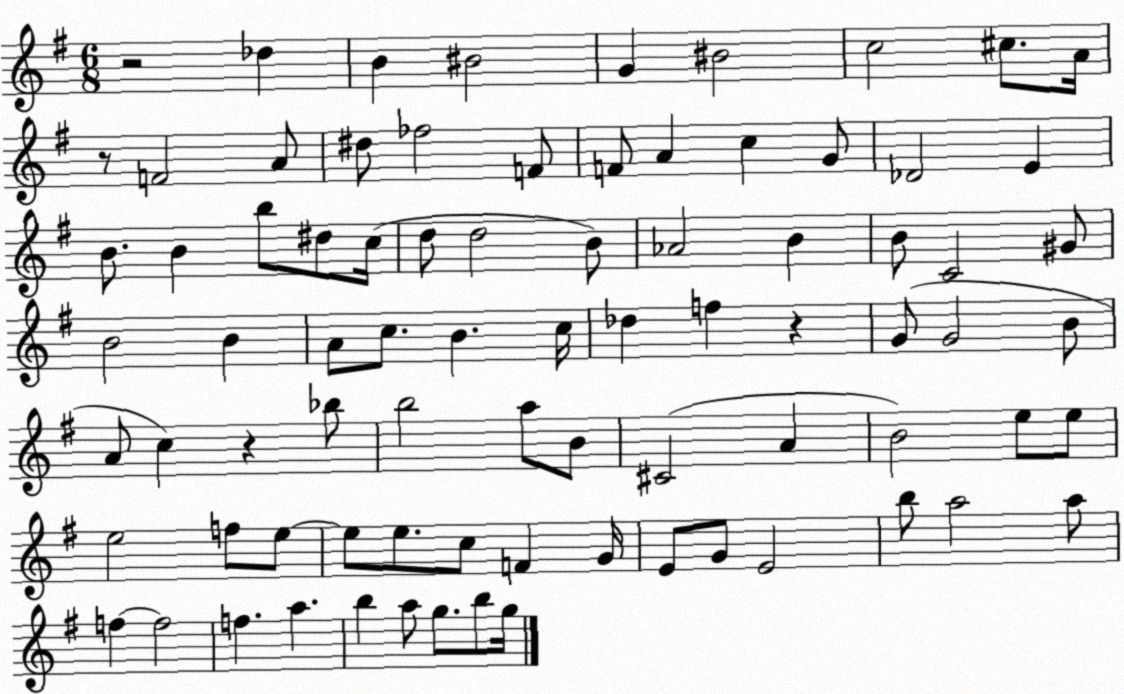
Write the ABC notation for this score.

X:1
T:
M:6/8
L:1/8
K:G
z4 _d2 | B2 ^B4 | G2 ^B4 | c4 ^c3/2 A/2 |
z =F4 A | ^d _f4 =F | =F A2 c2 G | _D4 E2 |
B3/2 B2 b ^d (c/2 | d d4 B) | _A4 B2 | B C4 ^G |
B4 B2 | A c3/2 B3 c/2 | _d2 =f2 z2 | (G G4 B |
A c2) z2 _b | b4 a B | (^C4 A2 | B4) e e |
e4 =f e- | e e3/2 c =F2 G/2 | E G E4 | b a4 a |
=f2- =f4 | =f3 a3 | b2 a g3/2 b g/2 |]